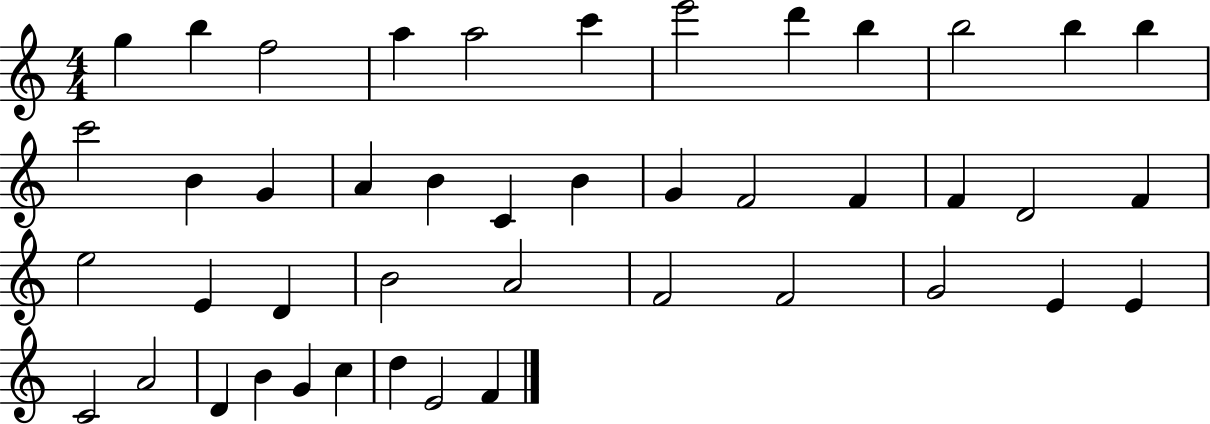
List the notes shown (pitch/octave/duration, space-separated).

G5/q B5/q F5/h A5/q A5/h C6/q E6/h D6/q B5/q B5/h B5/q B5/q C6/h B4/q G4/q A4/q B4/q C4/q B4/q G4/q F4/h F4/q F4/q D4/h F4/q E5/h E4/q D4/q B4/h A4/h F4/h F4/h G4/h E4/q E4/q C4/h A4/h D4/q B4/q G4/q C5/q D5/q E4/h F4/q